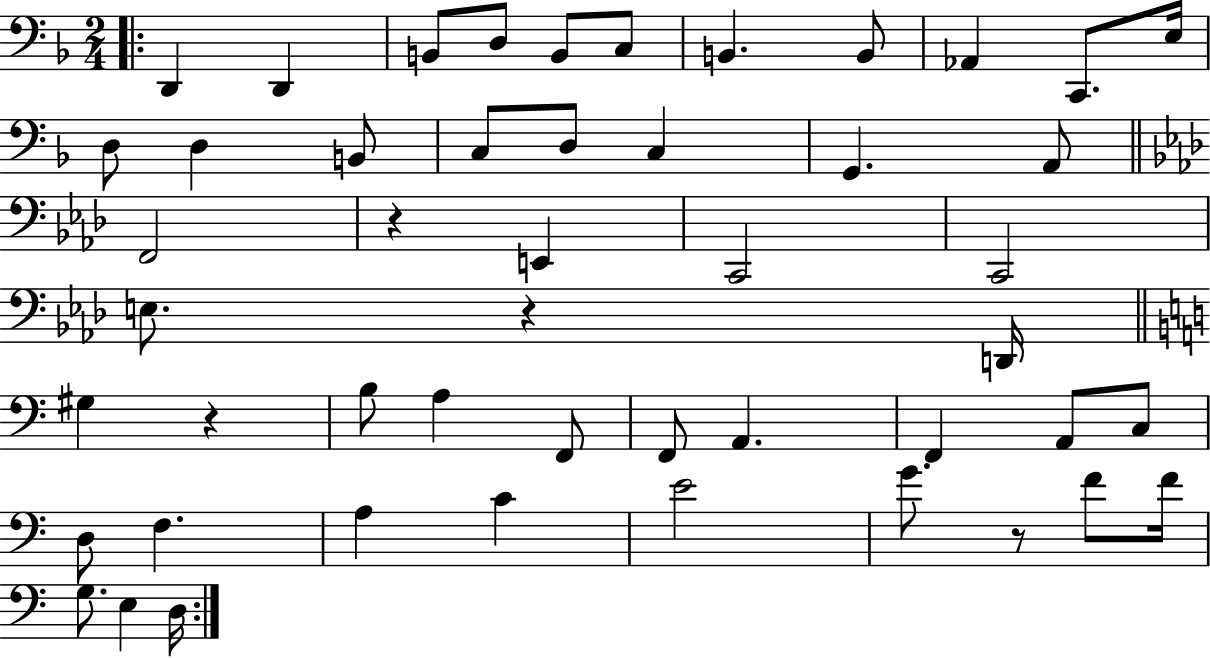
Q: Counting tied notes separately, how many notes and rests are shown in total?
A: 49